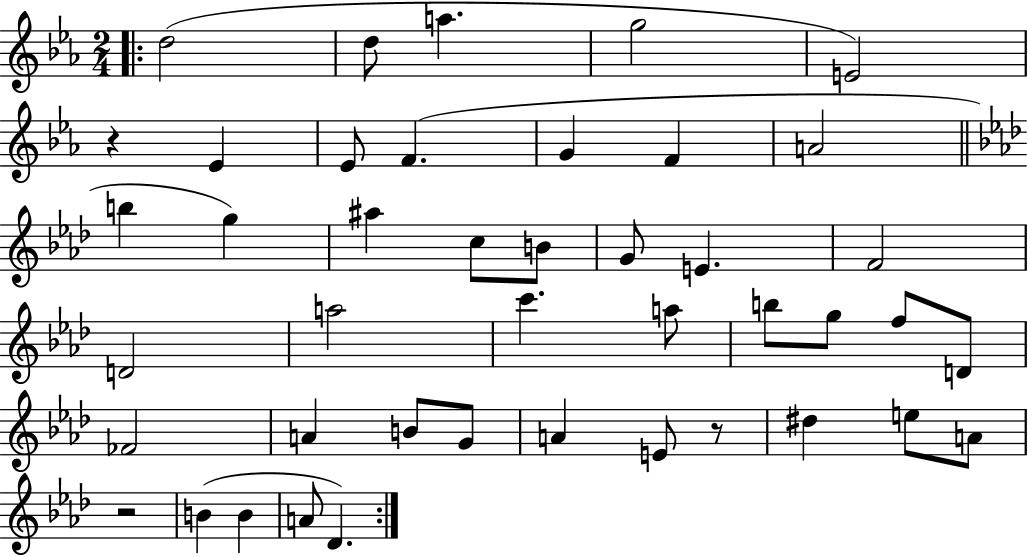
D5/h D5/e A5/q. G5/h E4/h R/q Eb4/q Eb4/e F4/q. G4/q F4/q A4/h B5/q G5/q A#5/q C5/e B4/e G4/e E4/q. F4/h D4/h A5/h C6/q. A5/e B5/e G5/e F5/e D4/e Fb4/h A4/q B4/e G4/e A4/q E4/e R/e D#5/q E5/e A4/e R/h B4/q B4/q A4/e Db4/q.